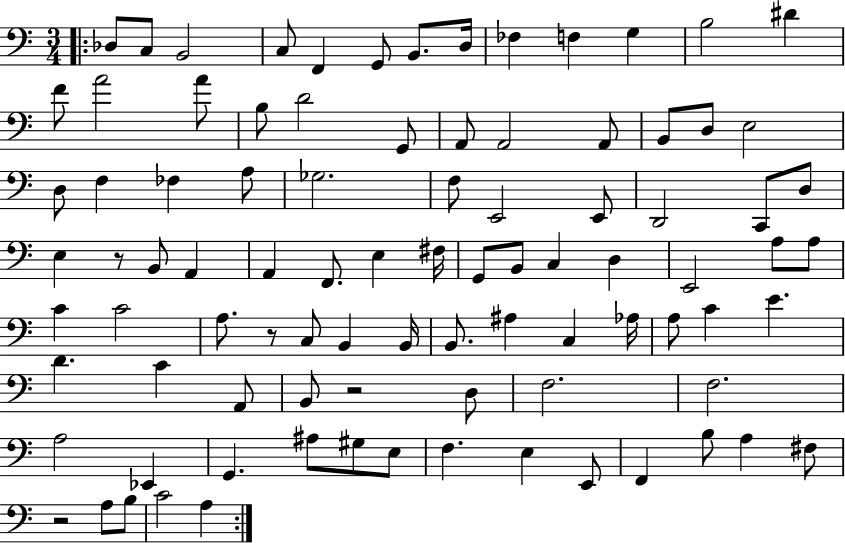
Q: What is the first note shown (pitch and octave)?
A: Db3